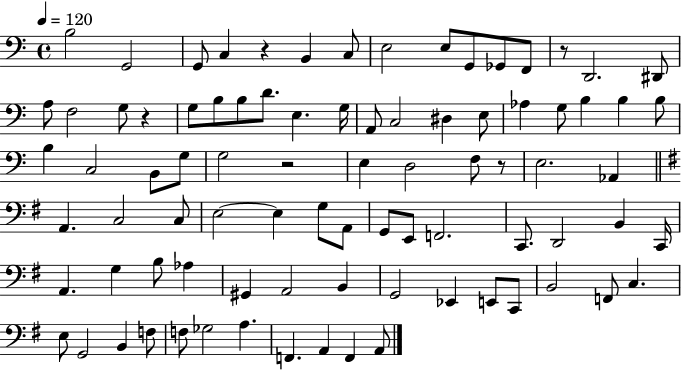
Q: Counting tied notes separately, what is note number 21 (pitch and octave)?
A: E3